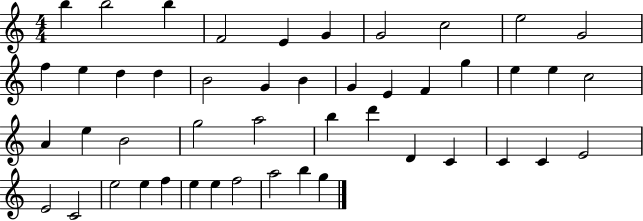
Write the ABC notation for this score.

X:1
T:
M:4/4
L:1/8
K:C
b2 b4 b2 | F4 E2 G2 | G4 c4 | e4 G4 |
f2 e2 d2 d2 | B4 G2 B2 | G2 E2 F2 g2 | e2 e2 c4 |
A2 e2 B4 | g4 a4 | b2 d'2 D2 C2 | C2 C2 E4 |
E4 C4 | e4 e2 f2 | e2 e2 f4 | a4 b2 g2 |]